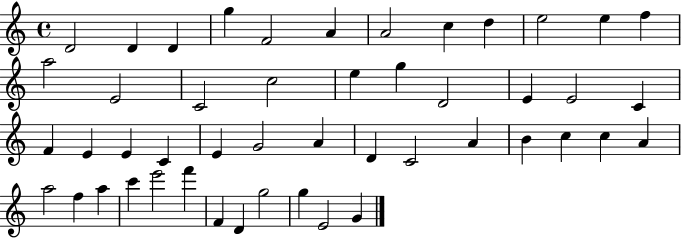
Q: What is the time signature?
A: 4/4